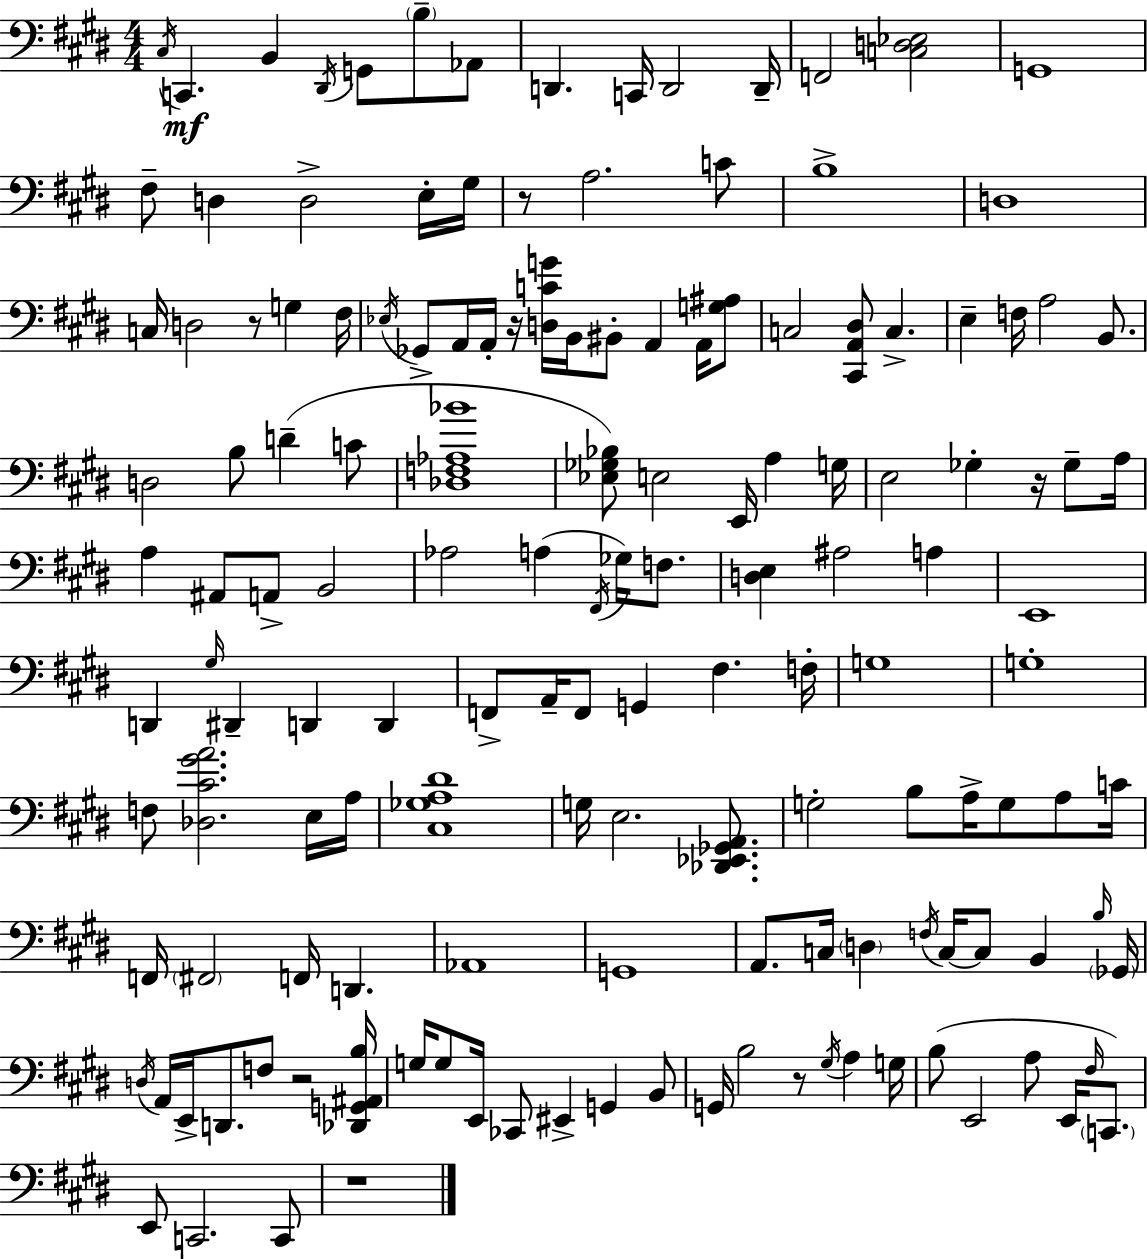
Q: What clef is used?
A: bass